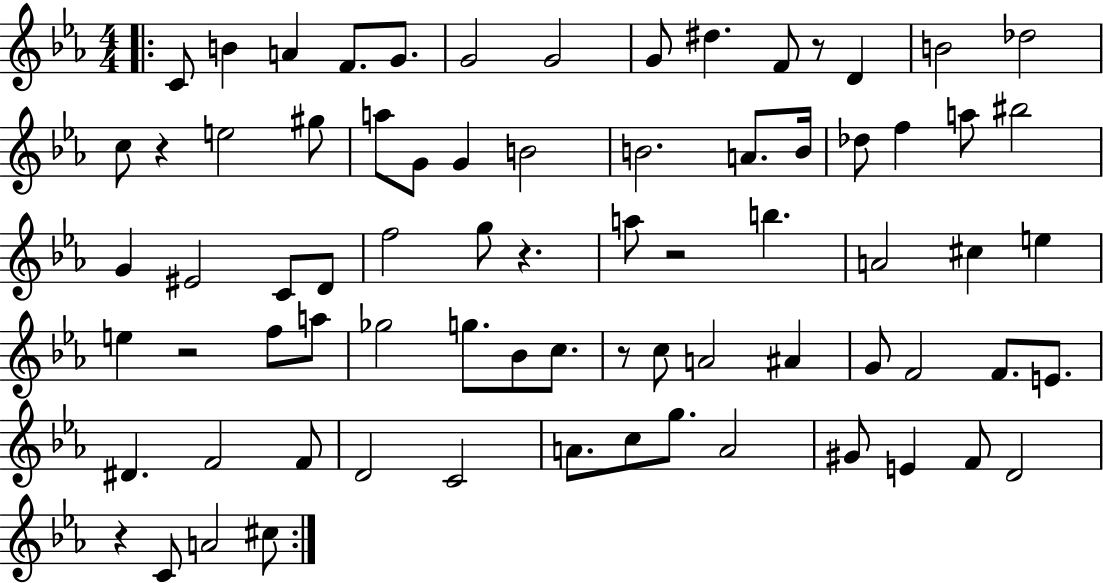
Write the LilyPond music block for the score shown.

{
  \clef treble
  \numericTimeSignature
  \time 4/4
  \key ees \major
  \repeat volta 2 { \bar ".|:" c'8 b'4 a'4 f'8. g'8. | g'2 g'2 | g'8 dis''4. f'8 r8 d'4 | b'2 des''2 | \break c''8 r4 e''2 gis''8 | a''8 g'8 g'4 b'2 | b'2. a'8. b'16 | des''8 f''4 a''8 bis''2 | \break g'4 eis'2 c'8 d'8 | f''2 g''8 r4. | a''8 r2 b''4. | a'2 cis''4 e''4 | \break e''4 r2 f''8 a''8 | ges''2 g''8. bes'8 c''8. | r8 c''8 a'2 ais'4 | g'8 f'2 f'8. e'8. | \break dis'4. f'2 f'8 | d'2 c'2 | a'8. c''8 g''8. a'2 | gis'8 e'4 f'8 d'2 | \break r4 c'8 a'2 cis''8 | }
}